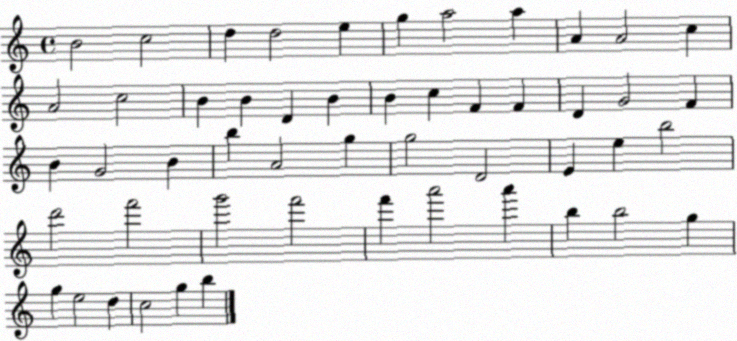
X:1
T:
M:C
L:1/8
K:C
B4 c4 | d2 d4 e2 | g2 a4 a2 | A2 A4 c2 |
A4 c4 | B2 B2 D2 B2 | B2 c2 F2 F2 | D2 G4 F2 |
B2 G4 B2 | b2 A4 g2 | g4 D4 | E2 e2 b4 |
d'4 f'4 | g'4 f'4 | f'2 a'4 a'2 | b2 b4 g2 |
g2 e4 d2 | c4 g2 b2 |]